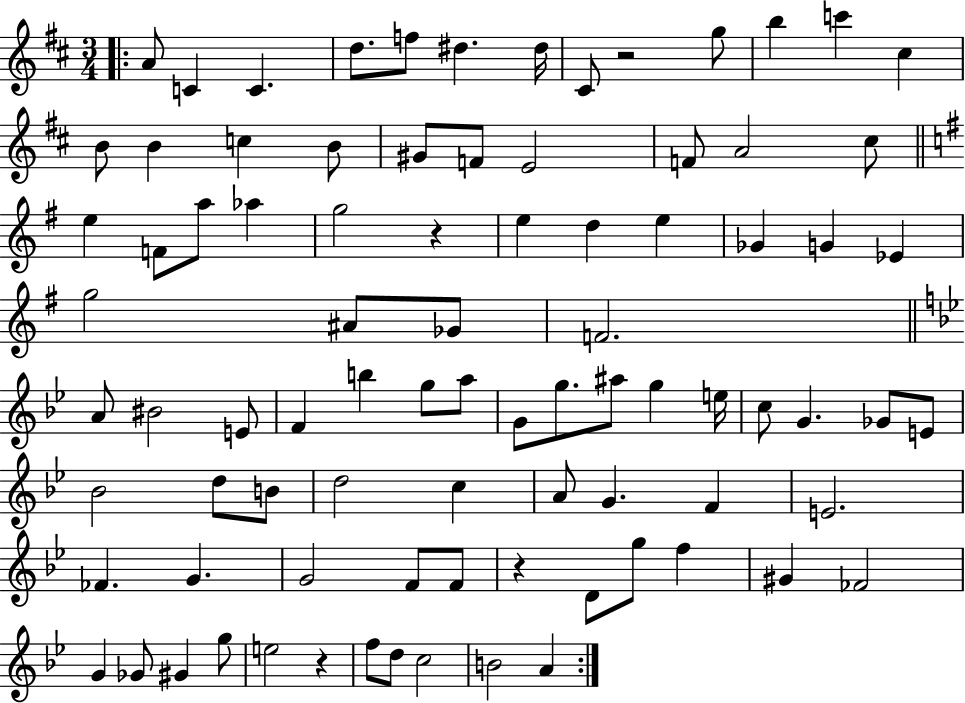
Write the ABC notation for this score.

X:1
T:
M:3/4
L:1/8
K:D
|: A =C2 =C3 | d3/2 =f ^d3 ^d/2 | C z4 g | b2 =c'2 ^c2 |
B B2 =c2 B | ^G =F E4 | =F A4 c ||
K:G
e2 =F a _a2 | g4 z2 | e2 d2 e2 | _G2 =G2 _E2 |
g4 ^A _G | =F6 ||
K:Bb
A ^B4 =E | F2 =b2 g a | G g3/2 ^a g2 =e/2 | c G3 _G =E |
B4 d =B | d4 c2 | A G3 F2 | =E6 |
_F3 G3 | G4 F F | z2 D g f2 | ^G2 _F4 |
G2 _G ^G2 =g | =e4 z2 | f d c4 | =B4 A2 :|